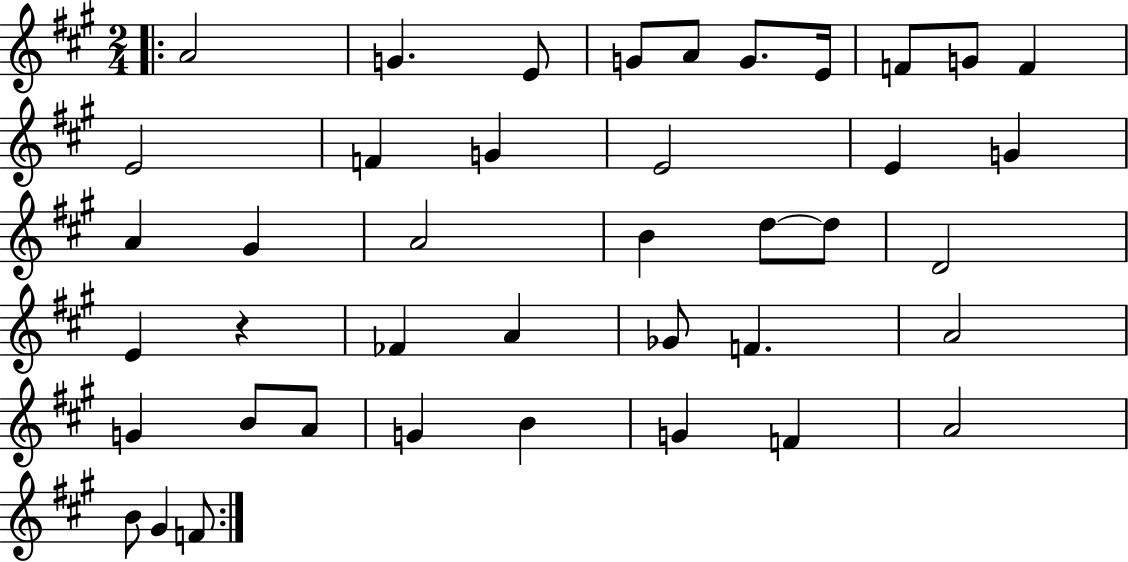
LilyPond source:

{
  \clef treble
  \numericTimeSignature
  \time 2/4
  \key a \major
  \repeat volta 2 { \bar ".|:" a'2 | g'4. e'8 | g'8 a'8 g'8. e'16 | f'8 g'8 f'4 | \break e'2 | f'4 g'4 | e'2 | e'4 g'4 | \break a'4 gis'4 | a'2 | b'4 d''8~ d''8 | d'2 | \break e'4 r4 | fes'4 a'4 | ges'8 f'4. | a'2 | \break g'4 b'8 a'8 | g'4 b'4 | g'4 f'4 | a'2 | \break b'8 gis'4 f'8 | }
}